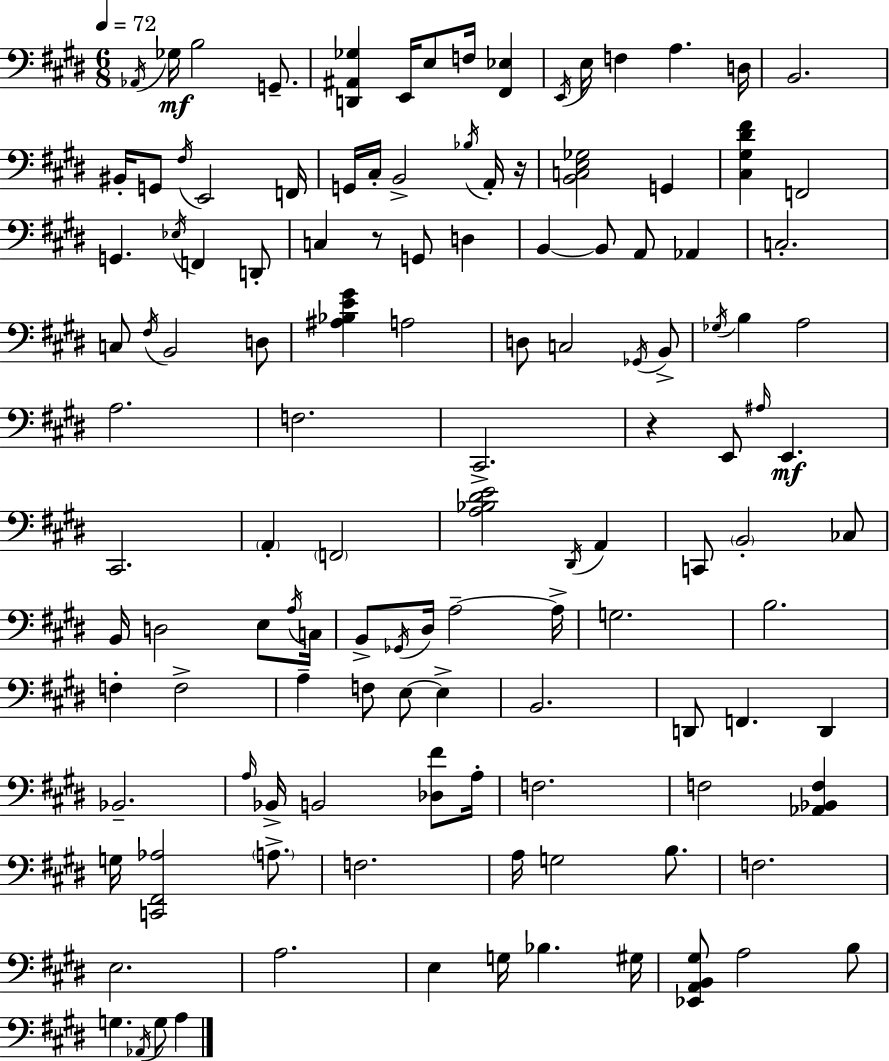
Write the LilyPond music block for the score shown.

{
  \clef bass
  \numericTimeSignature
  \time 6/8
  \key e \major
  \tempo 4 = 72
  \acciaccatura { aes,16 }\mf ges16 b2 g,8.-- | <d, ais, ges>4 e,16 e8 f16 <fis, ees>4 | \acciaccatura { e,16 } e16 f4 a4. d16 | b,2. | \break bis,16-. g,8 \acciaccatura { fis16 } e,2 f,16 | g,16 cis16-. b,2-> \acciaccatura { bes16 } a,16-. r16 | <b, c e ges>2 g,4 | <cis gis dis' fis'>4 f,2 | \break g,4. \acciaccatura { ees16 } f,4 d,8-. | c4 r8 g,8 d4 | b,4~ b,8 a,8 aes,4 | c2.-. | \break c8 \acciaccatura { fis16 } b,2 d8 | <ais bes e' gis'>4 a2 | d8 c2 \acciaccatura { ges,16 } b,8-> | \acciaccatura { ges16 } b4 a2 | \break a2. | f2. | cis,2.-> | r4 e,8 \grace { ais16 } e,4.\mf | \break cis,2. | \parenthesize a,4-. \parenthesize f,2 | <a bes dis' e'>2 \acciaccatura { dis,16 } a,4 | c,8 \parenthesize b,2-. ces8 | \break b,16 d2 e8 \acciaccatura { a16 } c16 | b,8-> \acciaccatura { ges,16 } dis16 a2--~ a16-> | g2. | b2. | \break f4-. f2-> | a4-- f8 e8~ e4-> | b,2. | d,8 f,4. d,4 | \break bes,2.-- | \grace { a16 } bes,16-> b,2 <des fis'>8 a16-. | f2. | f2 <aes, bes, f>4 | \break g16 <c, fis, aes>2 \parenthesize a8.-> | f2. | a16 g2 b8. | f2. | \break e2. | a2. | e4 g16 bes4. gis16 | <ees, a, b, gis>8 a2 b8 | \break g4. \acciaccatura { aes,16 } g8 a4 | \bar "|."
}